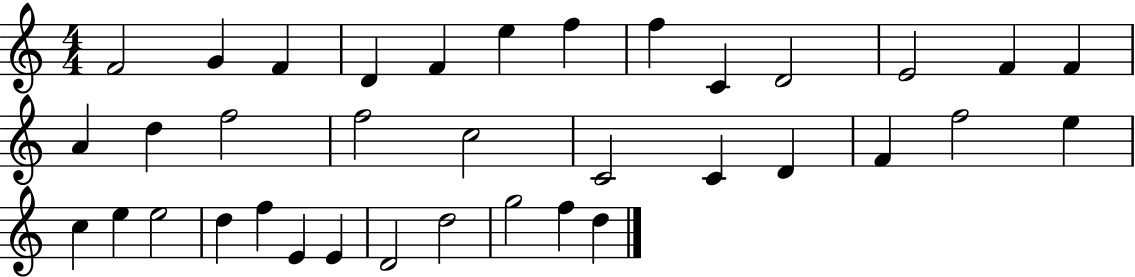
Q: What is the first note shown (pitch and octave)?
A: F4